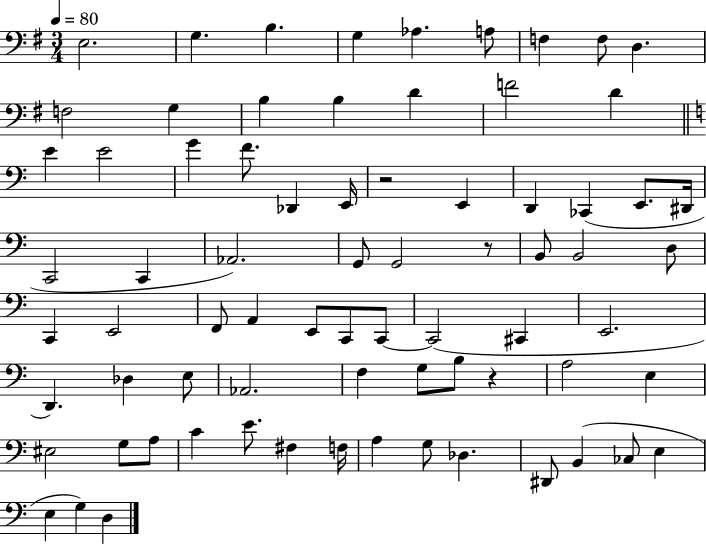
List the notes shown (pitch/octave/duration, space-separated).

E3/h. G3/q. B3/q. G3/q Ab3/q. A3/e F3/q F3/e D3/q. F3/h G3/q B3/q B3/q D4/q F4/h D4/q E4/q E4/h G4/q F4/e. Db2/q E2/s R/h E2/q D2/q Cb2/q E2/e. D#2/s C2/h C2/q Ab2/h. G2/e G2/h R/e B2/e B2/h D3/e C2/q E2/h F2/e A2/q E2/e C2/e C2/e C2/h C#2/q E2/h. D2/q. Db3/q E3/e Ab2/h. F3/q G3/e B3/e R/q A3/h E3/q E#3/h G3/e A3/e C4/q E4/e. F#3/q F3/s A3/q G3/e Db3/q. D#2/e B2/q Cb3/e E3/q E3/q G3/q D3/q